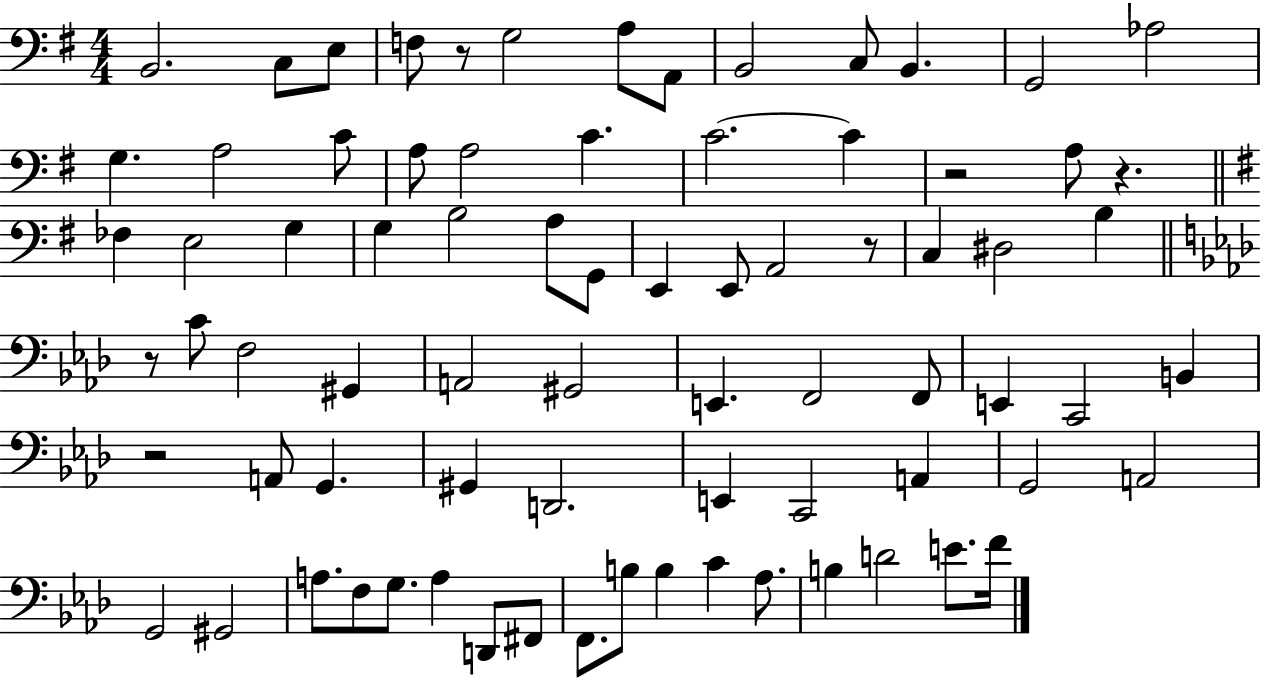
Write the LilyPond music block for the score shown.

{
  \clef bass
  \numericTimeSignature
  \time 4/4
  \key g \major
  b,2. c8 e8 | f8 r8 g2 a8 a,8 | b,2 c8 b,4. | g,2 aes2 | \break g4. a2 c'8 | a8 a2 c'4. | c'2.~ c'4 | r2 a8 r4. | \break \bar "||" \break \key g \major fes4 e2 g4 | g4 b2 a8 g,8 | e,4 e,8 a,2 r8 | c4 dis2 b4 | \break \bar "||" \break \key aes \major r8 c'8 f2 gis,4 | a,2 gis,2 | e,4. f,2 f,8 | e,4 c,2 b,4 | \break r2 a,8 g,4. | gis,4 d,2. | e,4 c,2 a,4 | g,2 a,2 | \break g,2 gis,2 | a8. f8 g8. a4 d,8 fis,8 | f,8. b8 b4 c'4 aes8. | b4 d'2 e'8. f'16 | \break \bar "|."
}